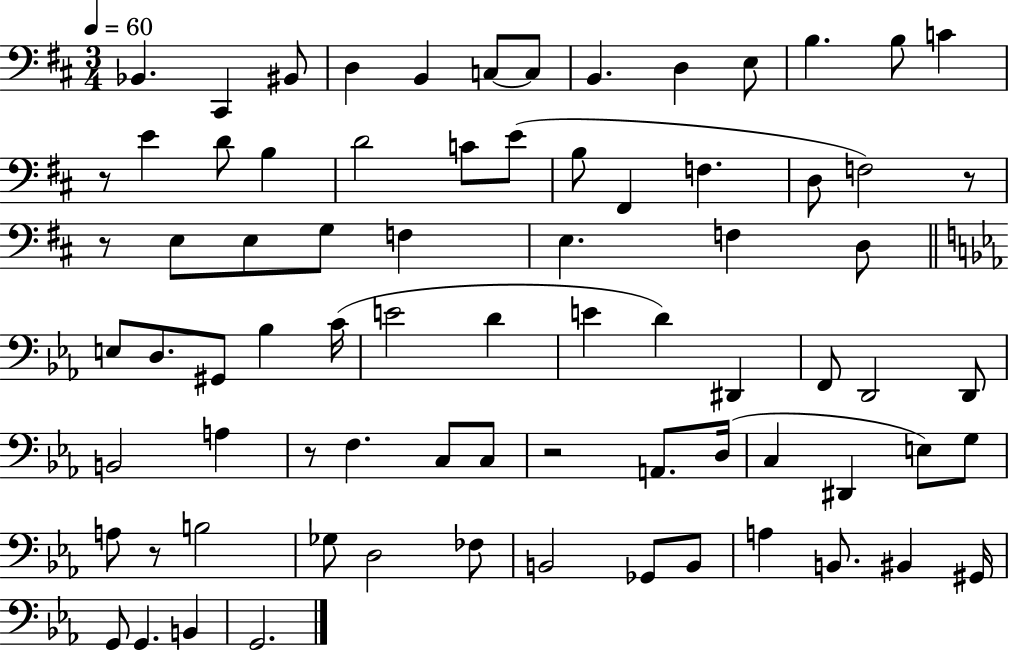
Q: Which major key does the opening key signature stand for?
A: D major